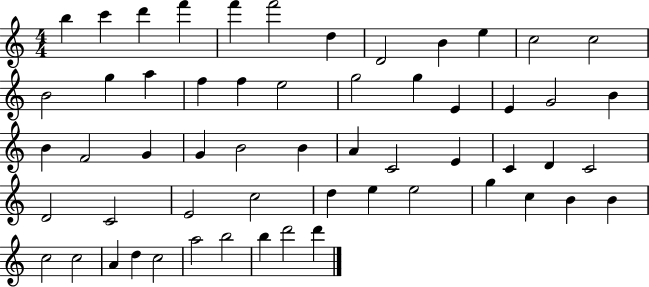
{
  \clef treble
  \numericTimeSignature
  \time 4/4
  \key c \major
  b''4 c'''4 d'''4 f'''4 | f'''4 f'''2 d''4 | d'2 b'4 e''4 | c''2 c''2 | \break b'2 g''4 a''4 | f''4 f''4 e''2 | g''2 g''4 e'4 | e'4 g'2 b'4 | \break b'4 f'2 g'4 | g'4 b'2 b'4 | a'4 c'2 e'4 | c'4 d'4 c'2 | \break d'2 c'2 | e'2 c''2 | d''4 e''4 e''2 | g''4 c''4 b'4 b'4 | \break c''2 c''2 | a'4 d''4 c''2 | a''2 b''2 | b''4 d'''2 d'''4 | \break \bar "|."
}